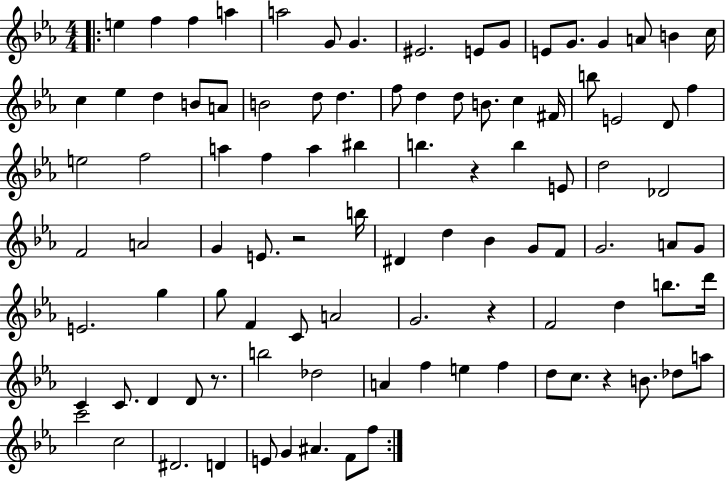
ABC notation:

X:1
T:
M:4/4
L:1/8
K:Eb
|: =e2 f2 f2 =a2 | =a4 G G3 | ^E6 =E G | =E G3/2 G2 =A =B2 c/2 |
c2 e2 d2 =B =A | =B4 d d3 | f d2 d =B3/2 c2 ^F/2 | =b =E4 D f2 |
=e4 f4 | =a2 f2 =a2 ^b2 | =b3 z2 =b2 =E | d4 _D4 |
F4 =A4 | G2 =E3/2 z4 =b/2 | ^D2 =d2 B2 G F | G6 =A G |
=E6 g2 | g F2 C =A4 | G6 z2 | F4 d2 =b3/2 d'/2 |
C2 C3/2 D2 D z3/2 | =b4 _d4 | =A2 f2 =e2 f2 | d c3/2 z2 =B3/2 _d =a |
c'4 c4 | ^D6 =D2 | =E G2 ^A3 F f :|